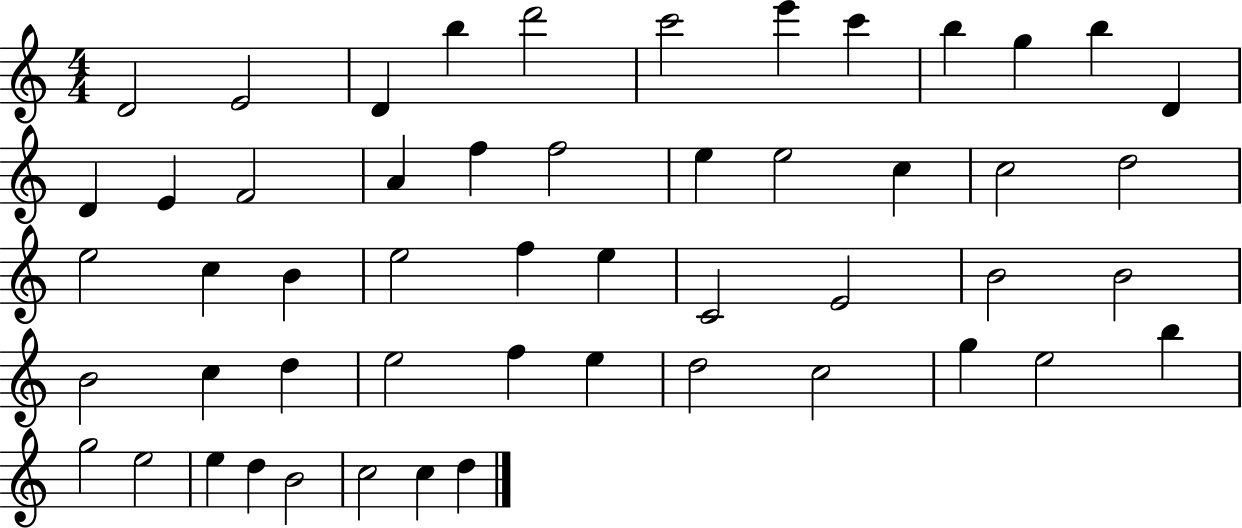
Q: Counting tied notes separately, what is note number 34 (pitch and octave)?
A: B4